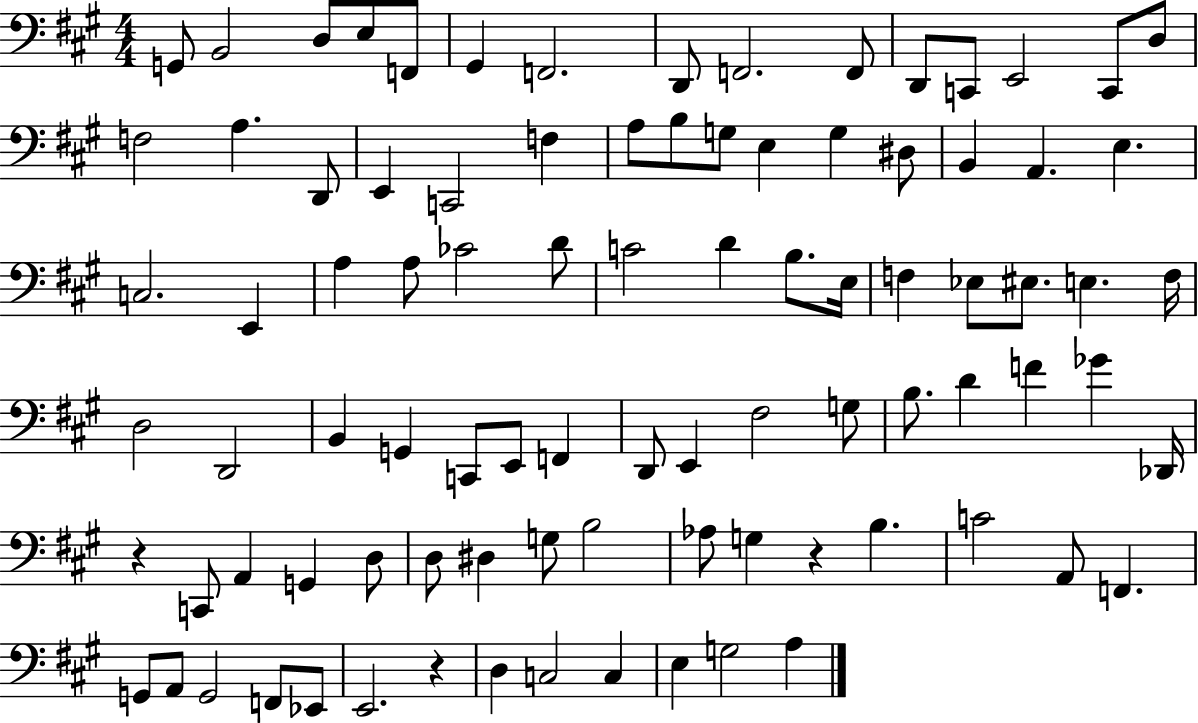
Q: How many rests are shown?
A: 3